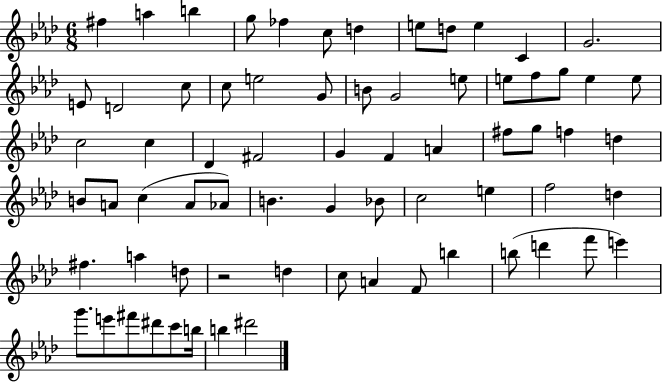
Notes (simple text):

F#5/q A5/q B5/q G5/e Fb5/q C5/e D5/q E5/e D5/e E5/q C4/q G4/h. E4/e D4/h C5/e C5/e E5/h G4/e B4/e G4/h E5/e E5/e F5/e G5/e E5/q E5/e C5/h C5/q Db4/q F#4/h G4/q F4/q A4/q F#5/e G5/e F5/q D5/q B4/e A4/e C5/q A4/e Ab4/e B4/q. G4/q Bb4/e C5/h E5/q F5/h D5/q F#5/q. A5/q D5/e R/h D5/q C5/e A4/q F4/e B5/q B5/e D6/q F6/e E6/q G6/e. E6/e F#6/e D#6/e C6/e B5/s B5/q D#6/h